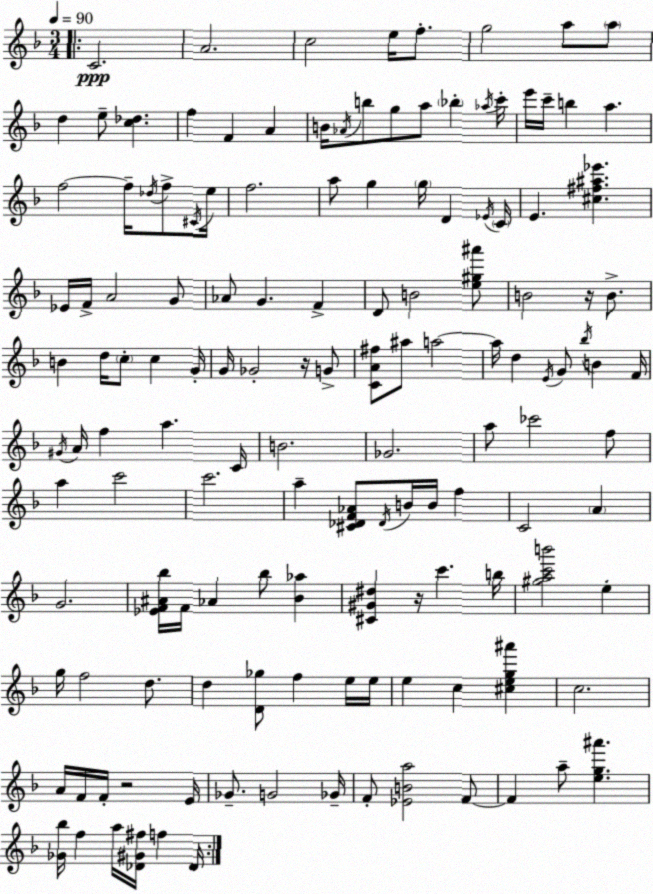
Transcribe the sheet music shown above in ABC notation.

X:1
T:
M:3/4
L:1/8
Q:1/4=90
K:Dm
|: !ppp!C6 | A6 | c4 e/2 .f3/2 | g4 a a |
d2 !tenuto!e [c_d]3 | f2 F2 A2 | =B/2 {/_A/2} =b g =a ._b2 {/_a/2} .c'/2 | e'/2 !tenuto!c'/2 =b2 a3 |
f4- !tenuto!f/2 {/_d/2} !accent!f {/^C/2} e/2 | f6 | a g2 g/2 D2 {/_E/2} C/2 | E3 [^c^f^a_e']3 |
_E/2 !accent!F/2 A4 G | _A G3 !accent!F2 | D =B4 [e^g^a'] | =B4 z/2 !accent!=B3/2 |
=B2 d/2 .c c2 .G/2 | G/2 ._G4 z/2 !accent!=G | [CA^f] ^a =a4- | a/2 d2 {/E/2} G {/b/2} =B2 F/2 |
{/^G/2} A/2 f2 a3 C/2 | =B6 | _G6 | a _c'4 f |
a2 c'4 | c'6 | !tenuto!a2 [^C_DF_A] {/_D/2} =B/2 =B/2 f2 | C4 A2 |
G6 | [_EF^Ab]/2 F/2 _A2 b [B_a]2 | [^C^G^d]2 z/2 =c'3 =b/2 | [^gac'=b']4 .e2 |
g/2 f4 d3/2 | d2 [D_g] f2 e/2 e/2 | e2 c2 [^ceg^a']2 | c6 |
A/2 F/2 .F/2 z4 E/2 | !tenuto!_G3/2 =G4 !tenuto!_G/2 | .F [_E=Ba]4 F- | F2 !tenuto!a [eg^a']3 |
[_Gb]/2 f2 a/2 [_D^G^f]/2 =f2 _D/2 :|